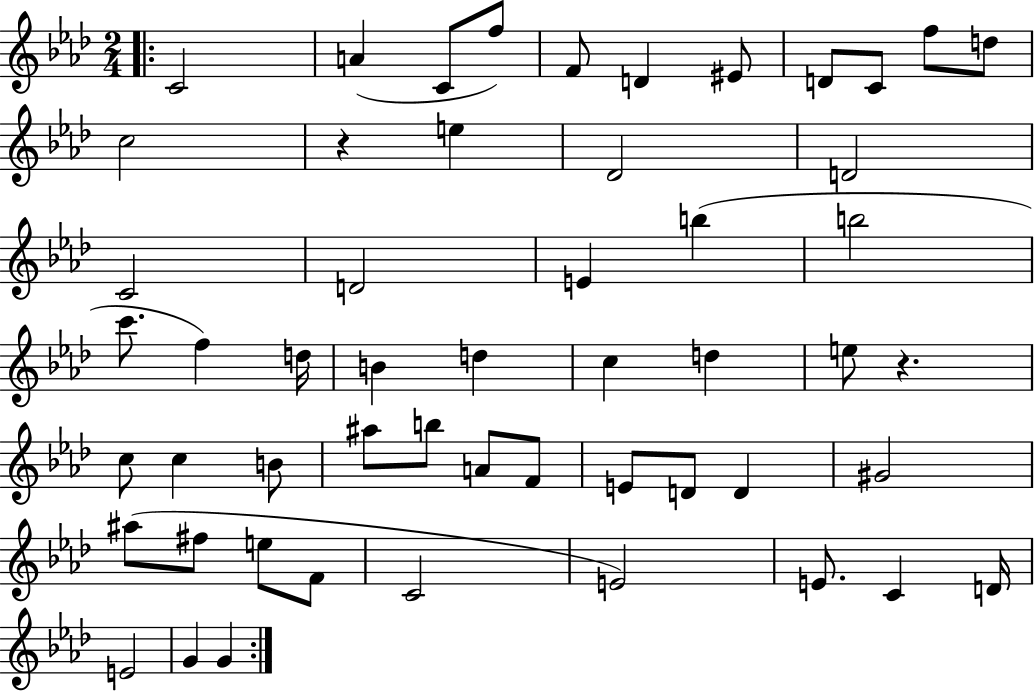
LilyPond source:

{
  \clef treble
  \numericTimeSignature
  \time 2/4
  \key aes \major
  \repeat volta 2 { \bar ".|:" c'2 | a'4( c'8 f''8) | f'8 d'4 eis'8 | d'8 c'8 f''8 d''8 | \break c''2 | r4 e''4 | des'2 | d'2 | \break c'2 | d'2 | e'4 b''4( | b''2 | \break c'''8. f''4) d''16 | b'4 d''4 | c''4 d''4 | e''8 r4. | \break c''8 c''4 b'8 | ais''8 b''8 a'8 f'8 | e'8 d'8 d'4 | gis'2 | \break ais''8( fis''8 e''8 f'8 | c'2 | e'2) | e'8. c'4 d'16 | \break e'2 | g'4 g'4 | }
}